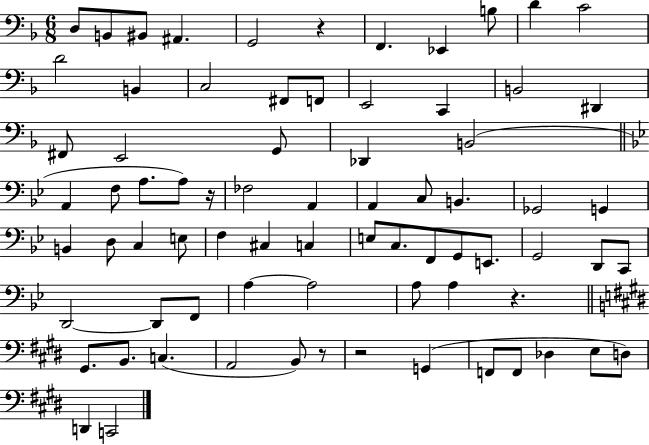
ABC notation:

X:1
T:
M:6/8
L:1/8
K:F clef=bass
D, =B,, ^B,, ^A,,3 | G,,4 z2 | F,,3 _E,,2 =B, | D2 C4 |
D4 =B,,2 | C,4 ^F,, =F,, | E,,4 C,,2 | =B,,4 ^D,,2 |
^F,, E,,4 G,, | _D,,2 (=B,,4 ||
K:Bb clef=bass
A,,2 F, A,3/2 A,) z/2 | _F,4 A,,2 | A,,2 C, =B,,3 | _G,,4 =G,,2 |
=B,,2 D, C,2 =E, | F,2 ^C,2 =C,2 | =E, C,3/2 F,, G,, =E,,3/2 | G,,4 D,, C,, |
D,,4- D,, F,, | A,2- A,4 | A, A,2 z3 ||
K:E clef=bass
G,,3/2 B,,3/2 (=C,3 | A,,4 B,,) z | z4 (=G,,2 | =F,, =F,, _D,2 E, =D,) |
=D,,2 =C,,4 |]